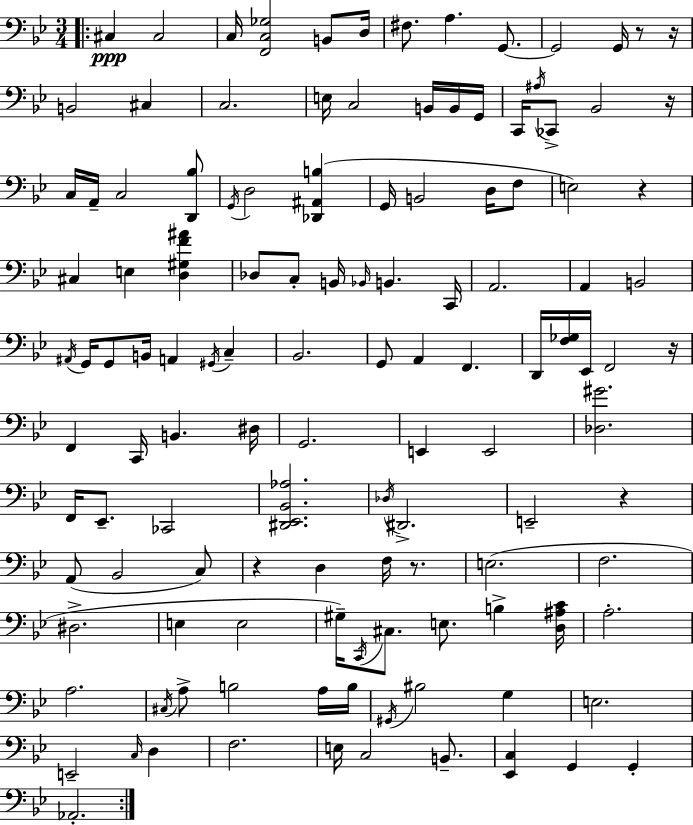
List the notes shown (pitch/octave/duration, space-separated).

C#3/q C#3/h C3/s [F2,C3,Gb3]/h B2/e D3/s F#3/e. A3/q. G2/e. G2/h G2/s R/e R/s B2/h C#3/q C3/h. E3/s C3/h B2/s B2/s G2/s C2/s {A#3/s} Cb2/e Bb2/h R/s C3/s A2/s C3/h [D2,Bb3]/e {G2/s} D3/h [Db2,A#2,B3]/q G2/s B2/h D3/s F3/e E3/h R/q C#3/q E3/q [D3,G#3,F4,A#4]/q Db3/e C3/e B2/s {Bb2/s} B2/q. C2/s A2/h. A2/q B2/h {A#2/s} G2/s G2/e B2/s A2/q {G#2/s} C3/q Bb2/h. G2/e A2/q F2/q. D2/s [F3,Gb3]/s Eb2/s F2/h R/s F2/q C2/s B2/q. D#3/s G2/h. E2/q E2/h [Db3,G#4]/h. F2/s Eb2/e. Cb2/h [D#2,Eb2,Bb2,Ab3]/h. {Db3/s} D#2/h. E2/h R/q A2/e Bb2/h C3/e R/q D3/q F3/s R/e. E3/h. F3/h. D#3/h. E3/q E3/h G#3/s {C2/s} C#3/e. E3/e. B3/q [D3,A#3,C4]/s A3/h. A3/h. {C#3/s} A3/e B3/h A3/s B3/s {G#2/s} B#3/h G3/q E3/h. E2/h {C3/s} D3/q F3/h. E3/s C3/h B2/e. [Eb2,C3]/q G2/q G2/q Ab2/h.